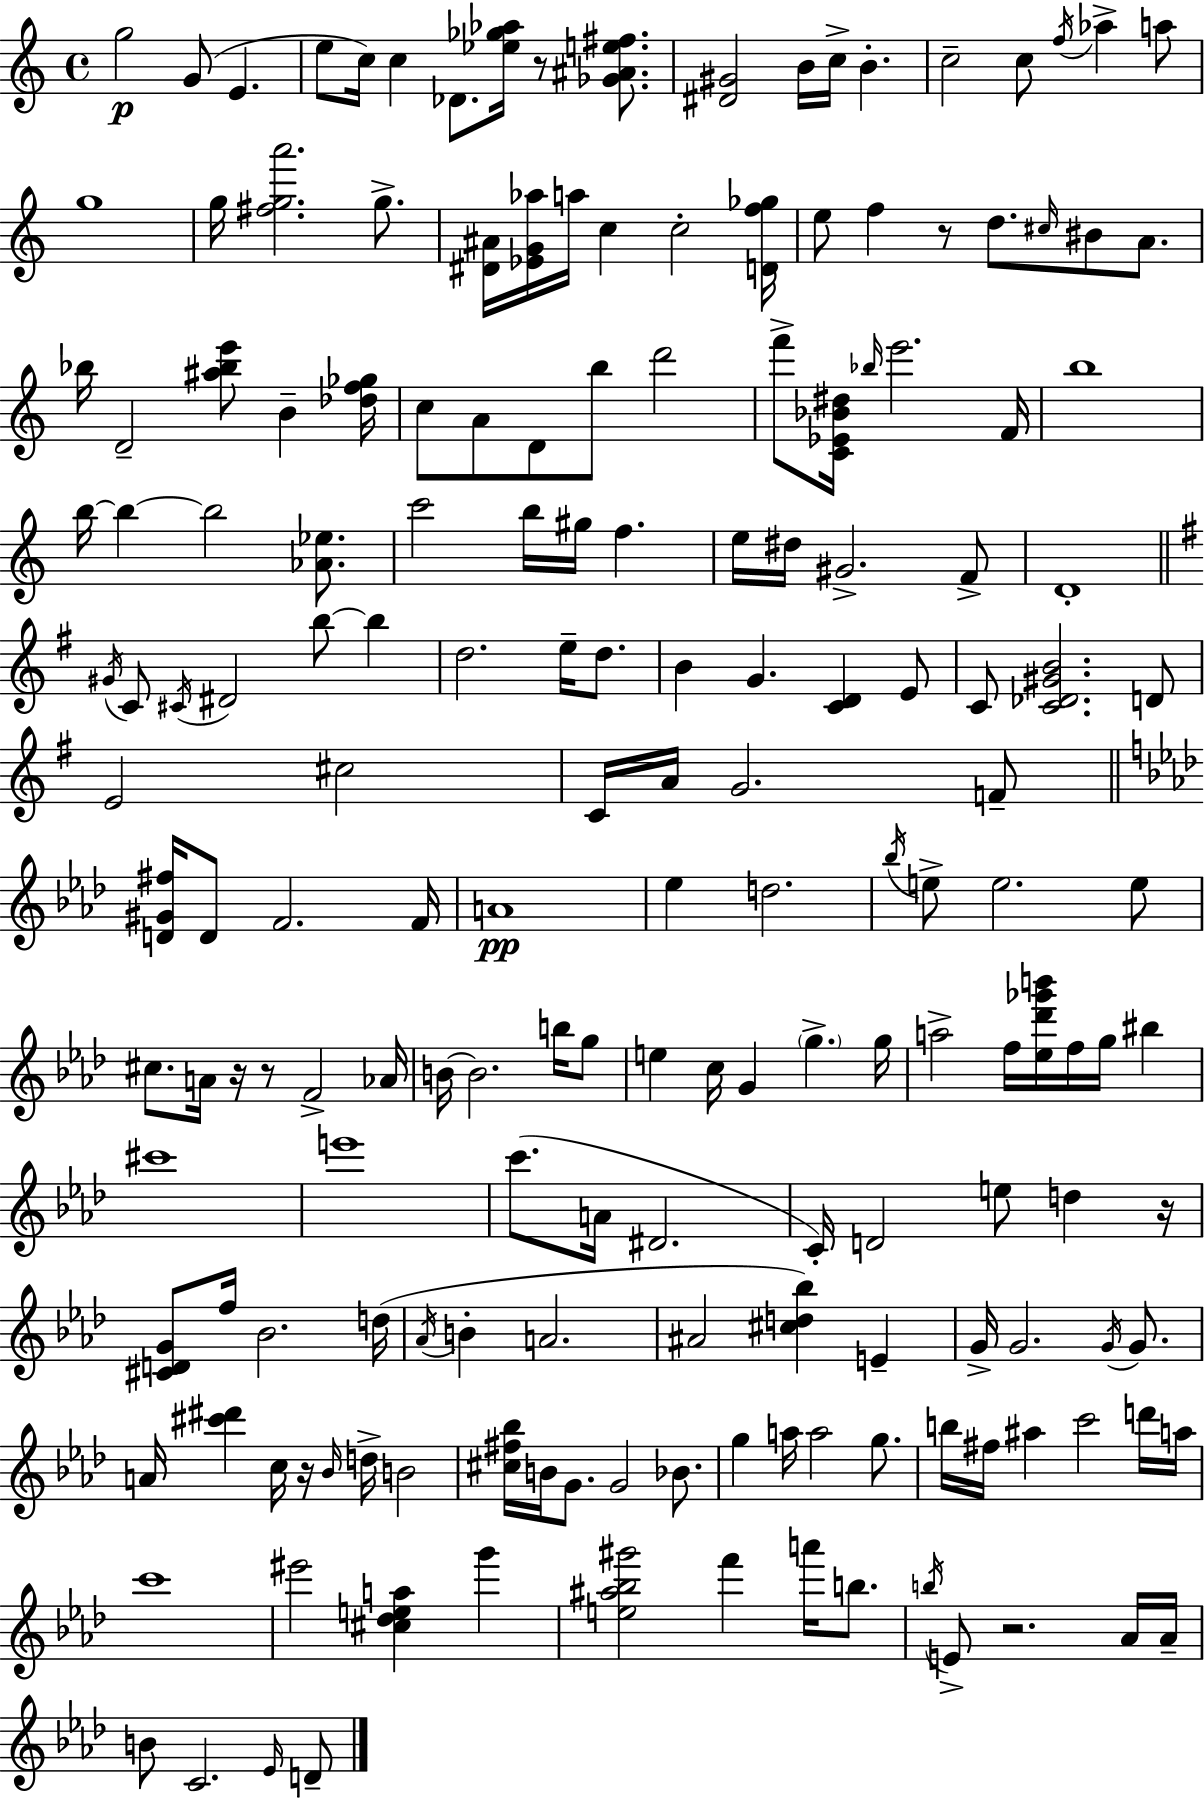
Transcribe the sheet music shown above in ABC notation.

X:1
T:
M:C
L:1/8
K:C
!p!g4 (G E3 | e c/2) c2 _D3/2 [_e_g_a]/2 z [_G^A=e^f]3/2 | [^D^G]4 B/2 !accent!c/2 .B3 | !tenuto!c4 c {/f/2} !accent!_a2 =a |
g8 | g/2 [^fga']6 !accent!g3/2 | [^D^A]/2 [_EG_a]/2 =a/2 c2 .c4 [=Df_g]/2 | e f2 z d3/2 {^c/2} ^B A3/2 |
_b/2 !tenuto!D4 [^a_be'] !tenuto!=B2 [_df_g]/2 | c A D b d'4 | !accent!f' [C_E_B^d]/2 {_b/2} =e'6 F/2 | b8 |
b/2- b2- b4 [_A_e]3/2 | c'4 b/2 ^g/2 f3 | e/2 ^d/2 !accent!^G6 !accent!F | .D8 ||
K:Em
{/^G/2} C {/^C/2} ^D4 b- b2 | d6 !tenuto!e/2 d3/2 | B2 G3 [CD]2 E | C [C_D^GB]6 =D |
E4 ^c4 | C/2 A/2 G6 !tenuto!=F ||
K:Ab
[=D^G^f]/2 =D =F6 =F/2 | !pp!=A8 | e2 =d6 | {/b/2} !accent!=e =e6 =e |
^c3/2 =A/2 z/2 z !accent!F4 _A/2 | =B/2- =B6 =b/2 g | =e2 c/2 G2 !accent!g3 g/2 | !accent!=a4 f/2 [ed'_g'=b']/2 f/2 =g/2 ^b2 |
^c'8 | =e'8 | (c'3/2 =A/2 ^D6 | .C/2) =D4 =e =d2 z/2 |
[^C=DG] f/2 B6 (=d/2 | {/A/2} .=B2 =A6 | ^A4 [^c=db]2) !tenuto!=E2 | !accent!G/2 G6 {/G/2} G3/2 |
=A/2 [^c'^d']2 =c/2 z/2 {B/2} !accent!=d/2 =B4 | [^c^fb]/2 =B/2 G3/2 G4 _B3/2 | g2 =a/2 =a4 g3/2 | =b/2 ^f/2 ^a2 c'4 =d'/2 =a/2 |
c'8 | ^e'4 [^cd=e=a]2 g'2 | [=e^ab^g']4 f'2 =a'/2 =b3/2 | {/=b/2} !accent!=E z6 A/2 !tenuto!A/2 |
=B C6 {E/2} !tenuto!=D |]